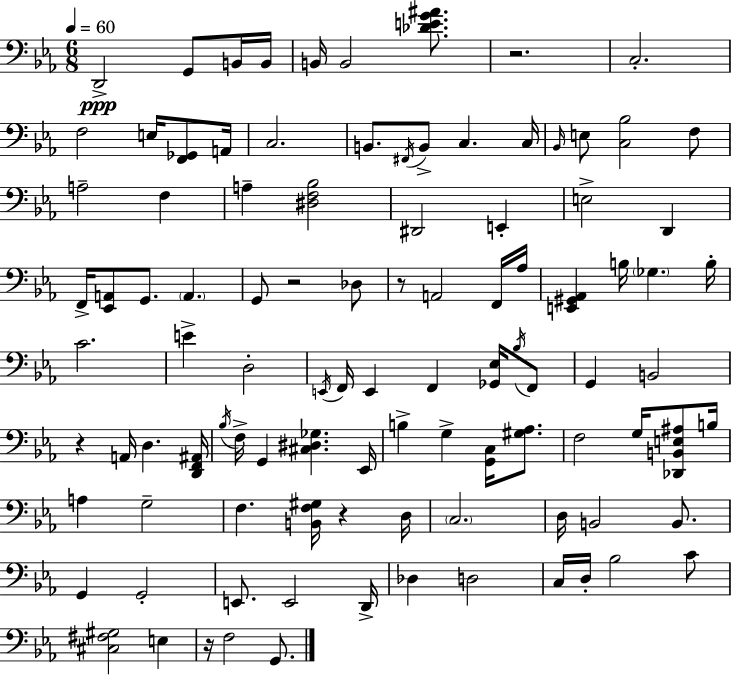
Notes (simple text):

D2/h G2/e B2/s B2/s B2/s B2/h [Db4,E4,G4,A#4]/e. R/h. C3/h. F3/h E3/s [F2,Gb2]/e A2/s C3/h. B2/e. {F#2/s} B2/e C3/q. C3/s {Bb2/s} E3/e [C3,Bb3]/h F3/e A3/h F3/q A3/q [D#3,F3,Bb3]/h D#2/h E2/q E3/h D2/q F2/s [Eb2,A2]/e G2/e. A2/q. G2/e R/h Db3/e R/e A2/h F2/s Ab3/s [E2,G#2,Ab2]/q B3/s Gb3/q. B3/s C4/h. E4/q D3/h {E2/s} F2/s E2/q F2/q [Gb2,Eb3]/s {Bb3/s} F2/e G2/q B2/h R/q A2/s D3/q. [D2,F2,A#2]/s {Bb3/s} F3/s G2/q [C#3,D#3,Gb3]/q. Eb2/s B3/q G3/q [G2,C3]/s [G#3,Ab3]/e. F3/h G3/s [Db2,B2,E3,A#3]/e B3/s A3/q G3/h F3/q. [B2,F3,G#3]/s R/q D3/s C3/h. D3/s B2/h B2/e. G2/q G2/h E2/e. E2/h D2/s Db3/q D3/h C3/s D3/s Bb3/h C4/e [C#3,F#3,G#3]/h E3/q R/s F3/h G2/e.